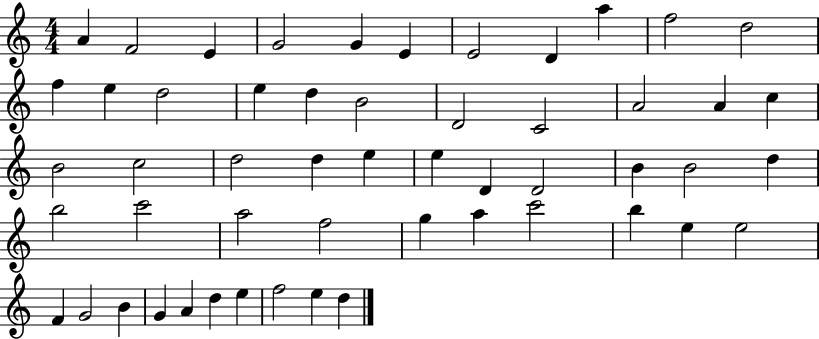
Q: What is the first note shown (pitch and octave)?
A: A4